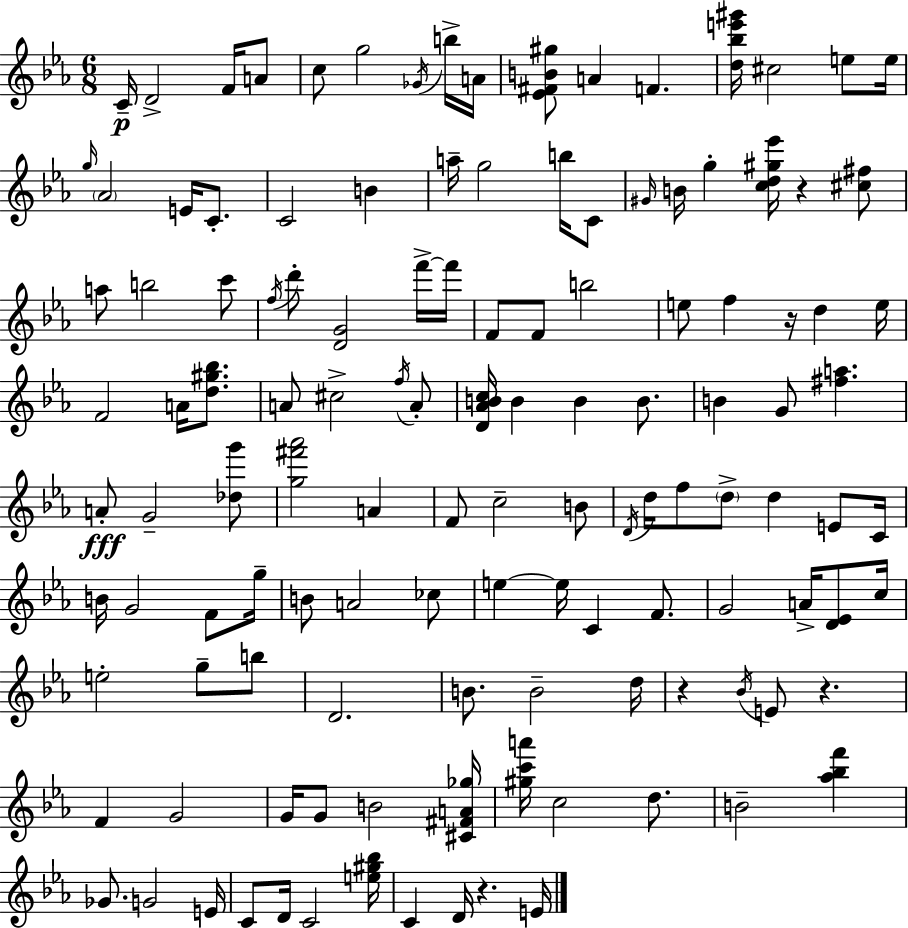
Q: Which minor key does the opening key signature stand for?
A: C minor